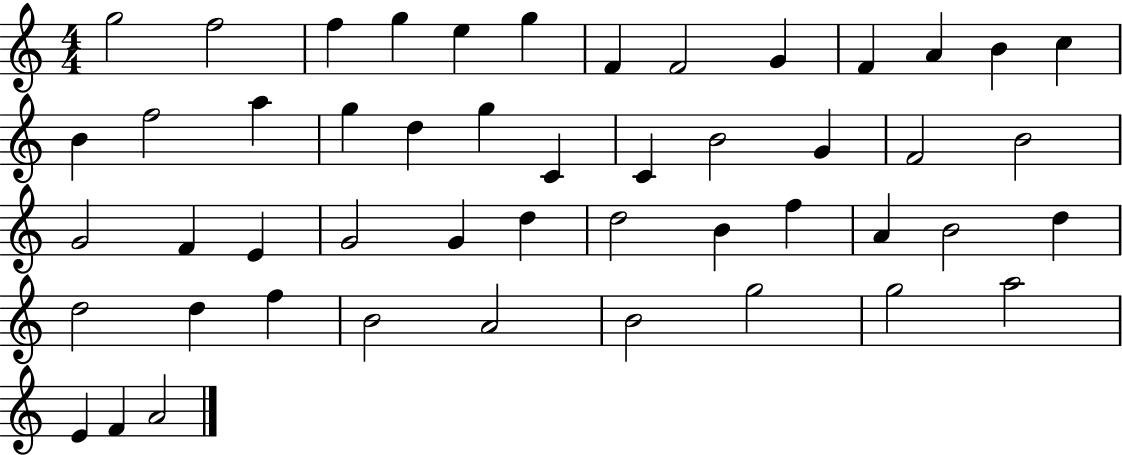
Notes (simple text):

G5/h F5/h F5/q G5/q E5/q G5/q F4/q F4/h G4/q F4/q A4/q B4/q C5/q B4/q F5/h A5/q G5/q D5/q G5/q C4/q C4/q B4/h G4/q F4/h B4/h G4/h F4/q E4/q G4/h G4/q D5/q D5/h B4/q F5/q A4/q B4/h D5/q D5/h D5/q F5/q B4/h A4/h B4/h G5/h G5/h A5/h E4/q F4/q A4/h